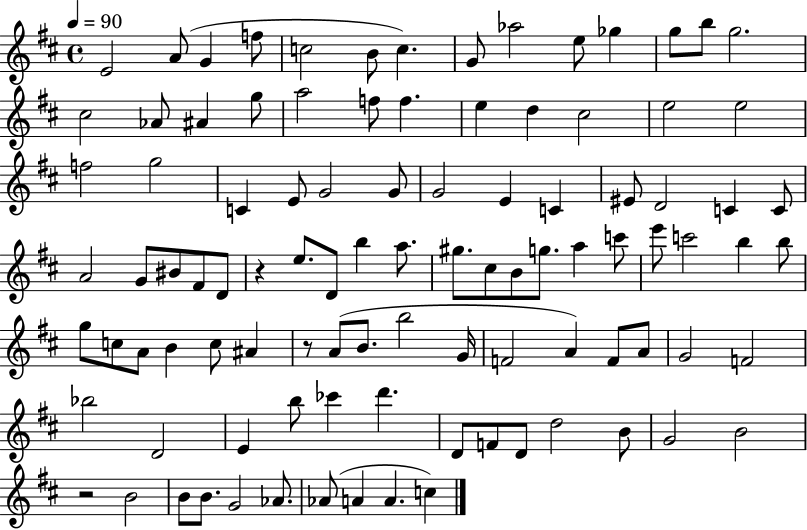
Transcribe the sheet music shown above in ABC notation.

X:1
T:
M:C
L:1/8
Q:1/4=90
K:D
E4 (A G2 =f | =c4 B =c3) | G _a4 e _g2 | g b g6 |
c4 _A ^A2 g | a4 =f =f3 | e2 d2 c4 | e4 e4 |
=f4 g4 | =C2 E G4 G | G4 E2 =C2 | ^E D4 =C2 =C |
A4 G ^B F D | z2 e3/2 D b2 a3/2 | ^g3/2 c B =g3/2 a2 =c' | e' =c'4 b2 b |
g =c A B2 =c ^A2 | z (A B3/2 b4 G/2 | =F4 A2) =F A | G4 =F4 |
_b4 D4 | E2 b _c'2 d'3 | D =F D d4 B | G4 B4 |
z4 B4 | B B3/2 G4 _A3/2 | (_A =A2 =A3 =c2) |]